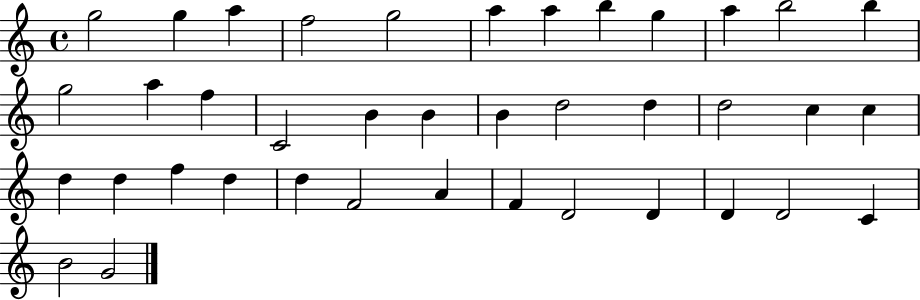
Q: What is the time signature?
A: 4/4